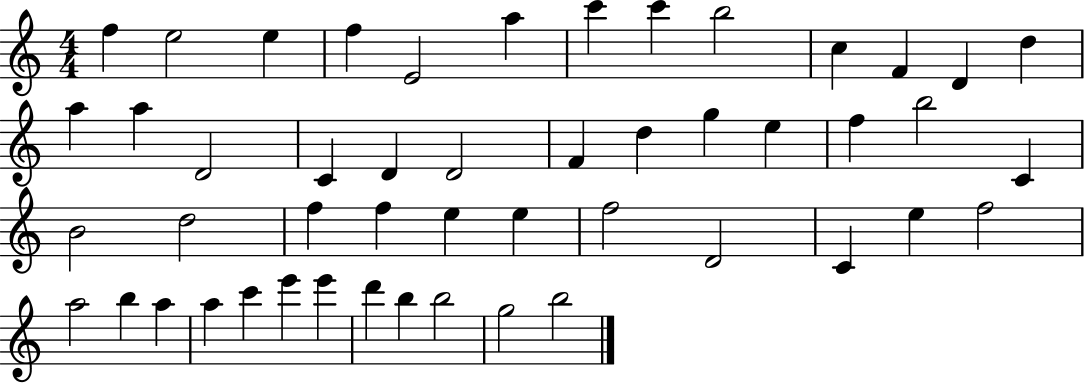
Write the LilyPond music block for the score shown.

{
  \clef treble
  \numericTimeSignature
  \time 4/4
  \key c \major
  f''4 e''2 e''4 | f''4 e'2 a''4 | c'''4 c'''4 b''2 | c''4 f'4 d'4 d''4 | \break a''4 a''4 d'2 | c'4 d'4 d'2 | f'4 d''4 g''4 e''4 | f''4 b''2 c'4 | \break b'2 d''2 | f''4 f''4 e''4 e''4 | f''2 d'2 | c'4 e''4 f''2 | \break a''2 b''4 a''4 | a''4 c'''4 e'''4 e'''4 | d'''4 b''4 b''2 | g''2 b''2 | \break \bar "|."
}